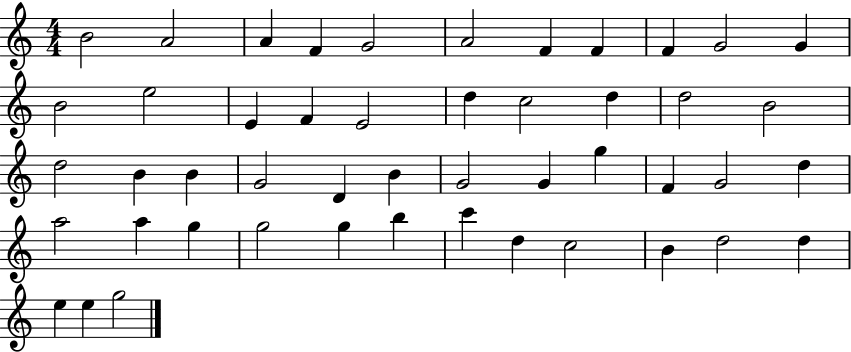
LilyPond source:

{
  \clef treble
  \numericTimeSignature
  \time 4/4
  \key c \major
  b'2 a'2 | a'4 f'4 g'2 | a'2 f'4 f'4 | f'4 g'2 g'4 | \break b'2 e''2 | e'4 f'4 e'2 | d''4 c''2 d''4 | d''2 b'2 | \break d''2 b'4 b'4 | g'2 d'4 b'4 | g'2 g'4 g''4 | f'4 g'2 d''4 | \break a''2 a''4 g''4 | g''2 g''4 b''4 | c'''4 d''4 c''2 | b'4 d''2 d''4 | \break e''4 e''4 g''2 | \bar "|."
}